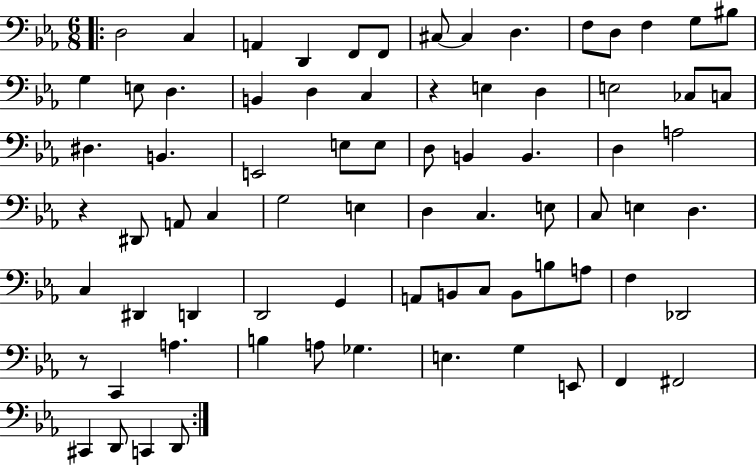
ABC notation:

X:1
T:
M:6/8
L:1/8
K:Eb clef=bass
|: D,4 C,2 | =A,,2 D,,2 F,, F,, | ^C,- ^C,2 D,3 | F, D, F,2 G, ^B, |
G,2 =E, D,3 | =B,,2 D,2 C,2 | z2 =E,2 D,2 | =E,4 _C, =C, |
^D,3 =B,,3 | =E,,4 =E, =E, | D, =B,,2 =B,,3 | D,2 =A,4 |
z2 ^D,, =A,, C,2 | G,4 =E,2 | D,2 C,3 =E, | C, =E,2 D,3 |
C,2 ^D,,2 =D,,2 | D,,4 G,,2 | =A,, =B,, C, =B,, =B, =A, | F,2 _D,,4 |
z C,,2 =A,3 | =B,2 =A, _G,3 | =E,3 G,2 =E,, | F,,2 ^F,,4 |
^C,,2 D,, =C,,2 D,, :|